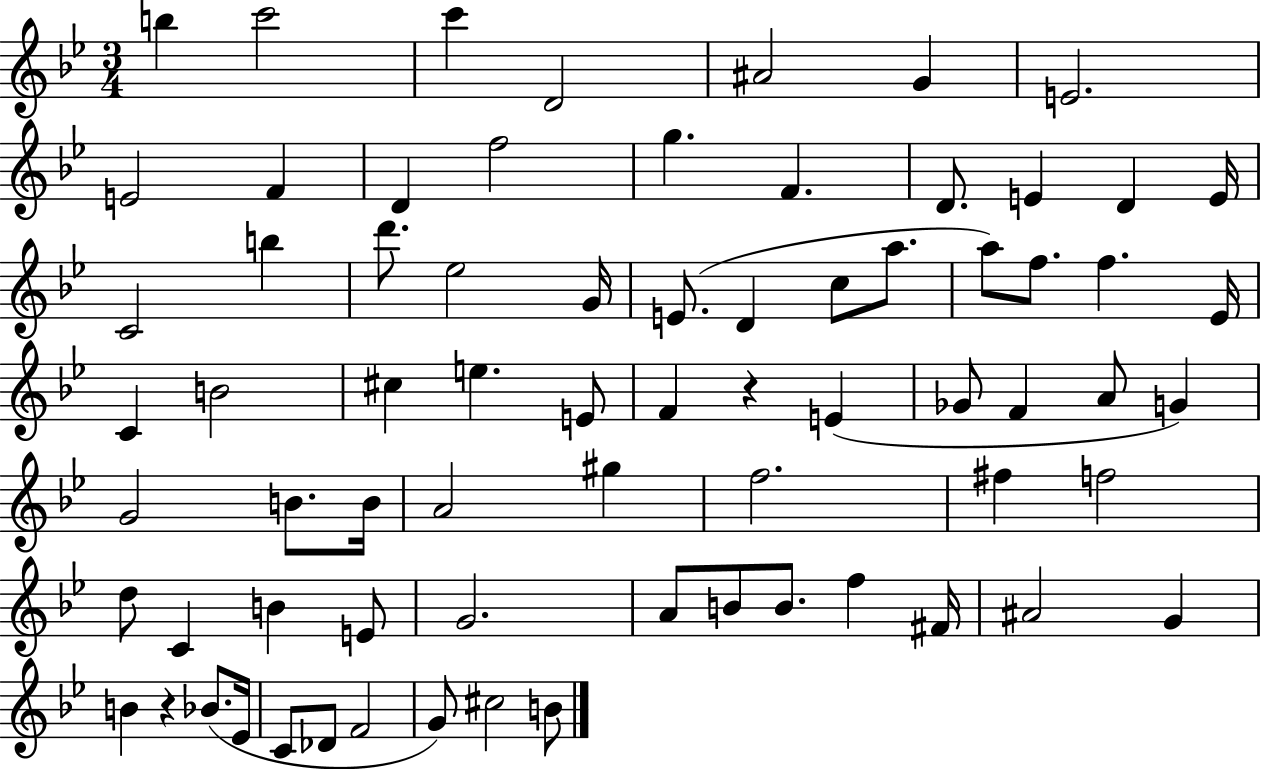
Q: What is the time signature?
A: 3/4